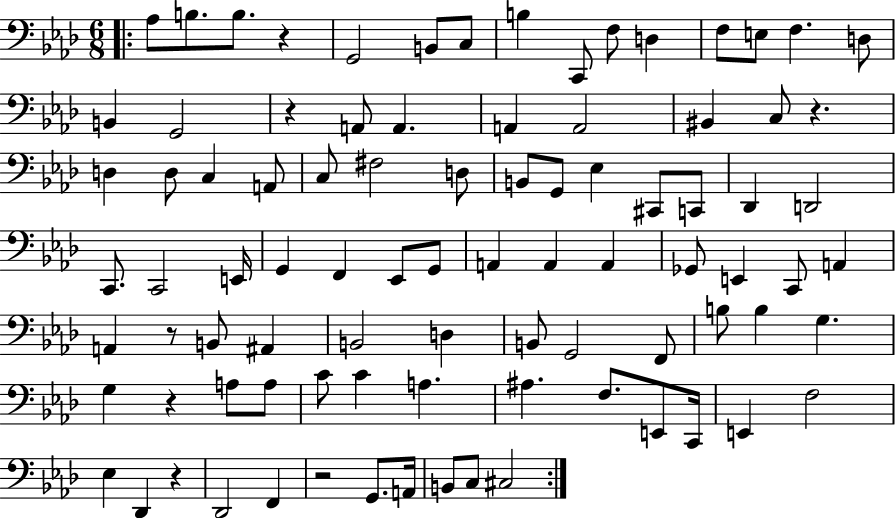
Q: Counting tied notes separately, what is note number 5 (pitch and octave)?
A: B2